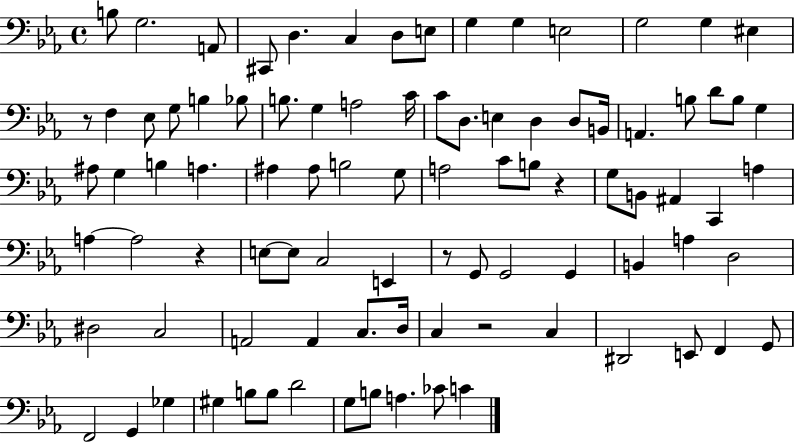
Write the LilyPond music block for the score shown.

{
  \clef bass
  \time 4/4
  \defaultTimeSignature
  \key ees \major
  b8 g2. a,8 | cis,8 d4. c4 d8 e8 | g4 g4 e2 | g2 g4 eis4 | \break r8 f4 ees8 g8 b4 bes8 | b8. g4 a2 c'16 | c'8 d8. e4 d4 d8 b,16 | a,4. b8 d'8 b8 g4 | \break ais8 g4 b4 a4. | ais4 ais8 b2 g8 | a2 c'8 b8 r4 | g8 b,8 ais,4 c,4 a4 | \break a4~ a2 r4 | e8~ e8 c2 e,4 | r8 g,8 g,2 g,4 | b,4 a4 d2 | \break dis2 c2 | a,2 a,4 c8. d16 | c4 r2 c4 | dis,2 e,8 f,4 g,8 | \break f,2 g,4 ges4 | gis4 b8 b8 d'2 | g8 b8 a4. ces'8 c'4 | \bar "|."
}